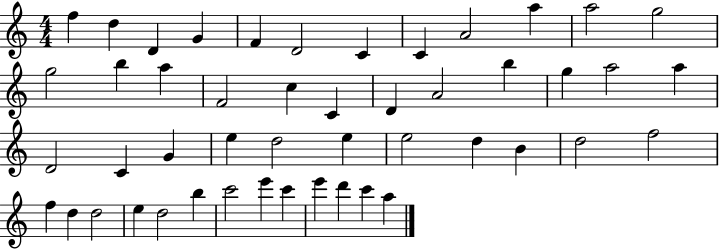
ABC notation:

X:1
T:
M:4/4
L:1/8
K:C
f2 d2 D2 G2 | F2 D4 C2 | C2 A4 a2 | a4 g4 |
g4 b2 a2 | F4 c2 C2 | D2 A4 b2 | g2 a4 a2 |
D4 C2 G2 | e2 d4 e2 | e4 d2 B2 | d4 f4 |
f2 d2 d4 | e2 d4 b2 | c'4 e'2 c'2 | e'2 d'2 c'2 a2 |]